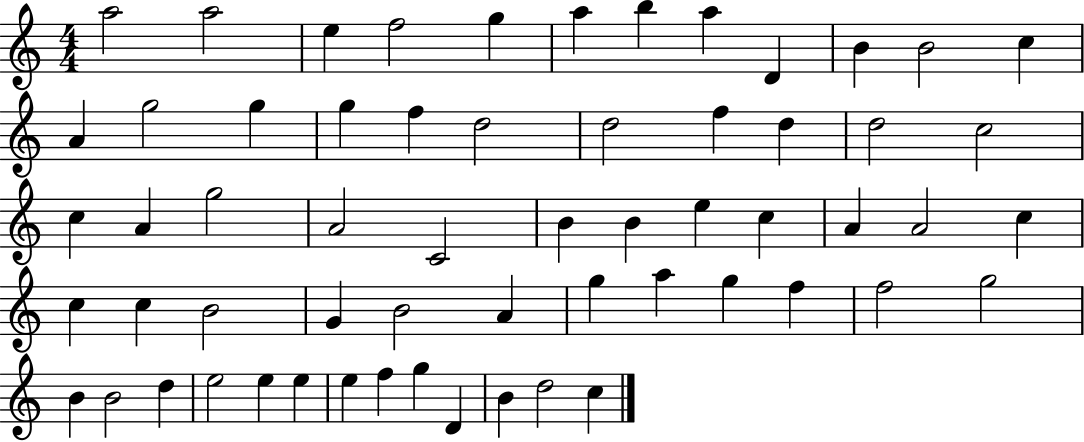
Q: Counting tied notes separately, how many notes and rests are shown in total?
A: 60